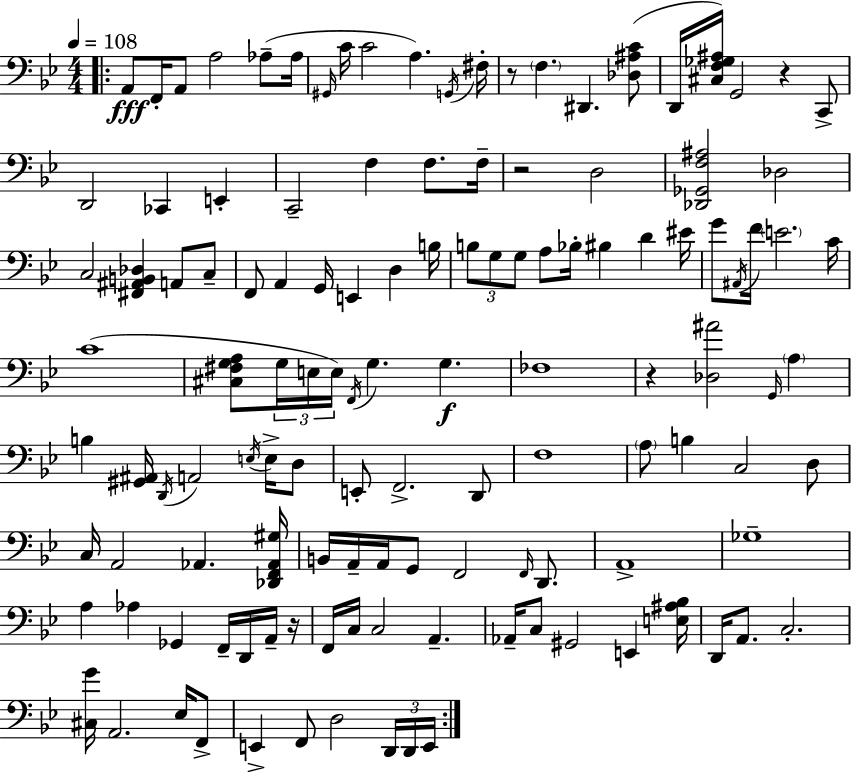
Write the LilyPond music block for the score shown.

{
  \clef bass
  \numericTimeSignature
  \time 4/4
  \key g \minor
  \tempo 4 = 108
  \repeat volta 2 { \bar ".|:" a,8\fff f,16-. a,8 a2 aes8--( aes16 | \grace { gis,16 } c'16 c'2 a4.) \acciaccatura { g,16 } fis16-. | r8 \parenthesize f4. dis,4. <des ais c'>8( | d,16 <cis f ges ais>16) g,2 r4 c,8-> | \break d,2 ces,4 e,4-. | c,2-- f4 f8. f16-- | r2 d2 | <des, ges, f ais>2 des2 | \break c2 <fis, ais, b, des>4 a,8 c8-- | f,8 a,4 g,16 e,4 d4 b16 | \tuplet 3/2 { b8 g8 g8 } a8 bes16-. bis4 d'4 eis'16 | g'8 \acciaccatura { ais,16 } f'16 \parenthesize e'2. c'16 | \break c'1( | <cis fis g a>8 \tuplet 3/2 { g16 e16 e16) } \acciaccatura { f,16 } g4. g4.\f | fes1 | r4 <des ais'>2 \grace { g,16 } \parenthesize a4 | \break b4 <gis, ais,>16 \acciaccatura { d,16 } a,2 \acciaccatura { e16 } e16-> d8 | e,8-. f,2.-> d,8 | f1 | \parenthesize a8 b4 c2 d8 | \break c16 a,2 aes,4. <des, f, aes, gis>16 | b,16 a,16-- a,16 g,8 f,2 \grace { f,16 } d,8. | a,1-> | ges1-- | \break a4 aes4 ges,4 f,16-- d,16 a,16-- r16 | f,16 c16 c2 a,4.-- | aes,16-- c8 gis,2 e,4 <e ais bes>16 | d,16 a,8. c2.-. | \break <cis g'>16 a,2. ees16 f,8-> | e,4-> f,8 d2 \tuplet 3/2 { d,16 d,16 e,16 } | }
}